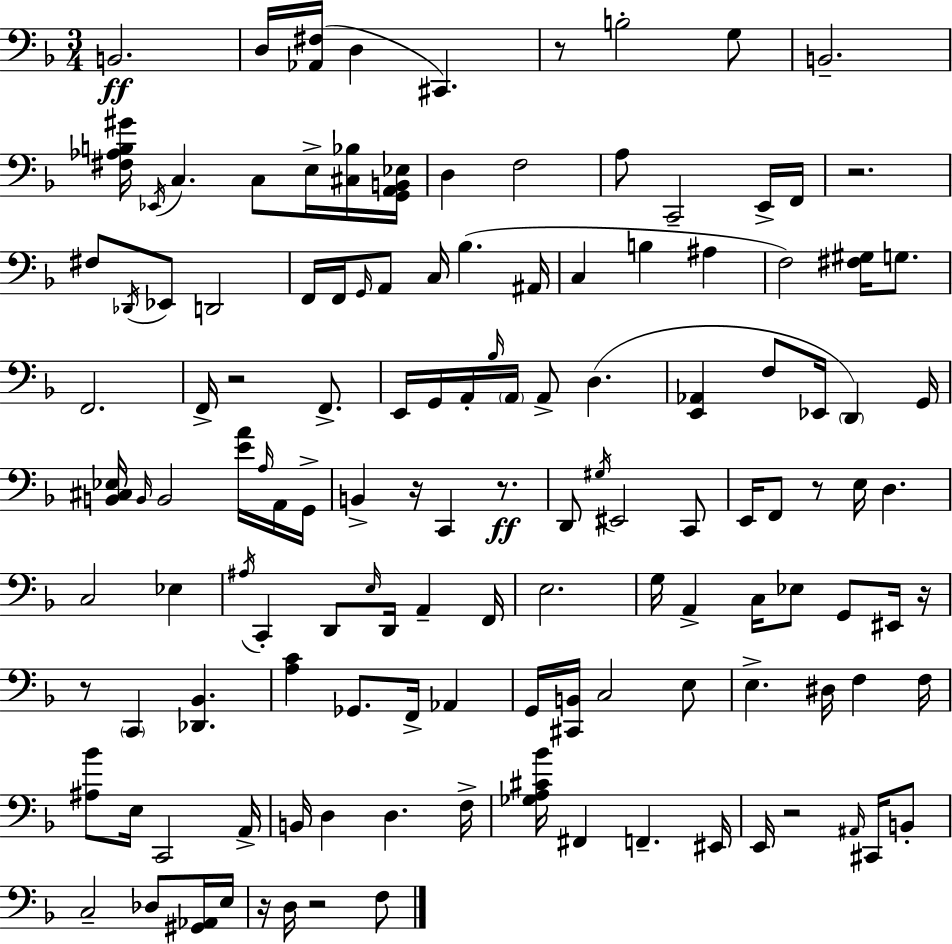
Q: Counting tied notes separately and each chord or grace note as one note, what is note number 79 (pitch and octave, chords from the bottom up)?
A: F2